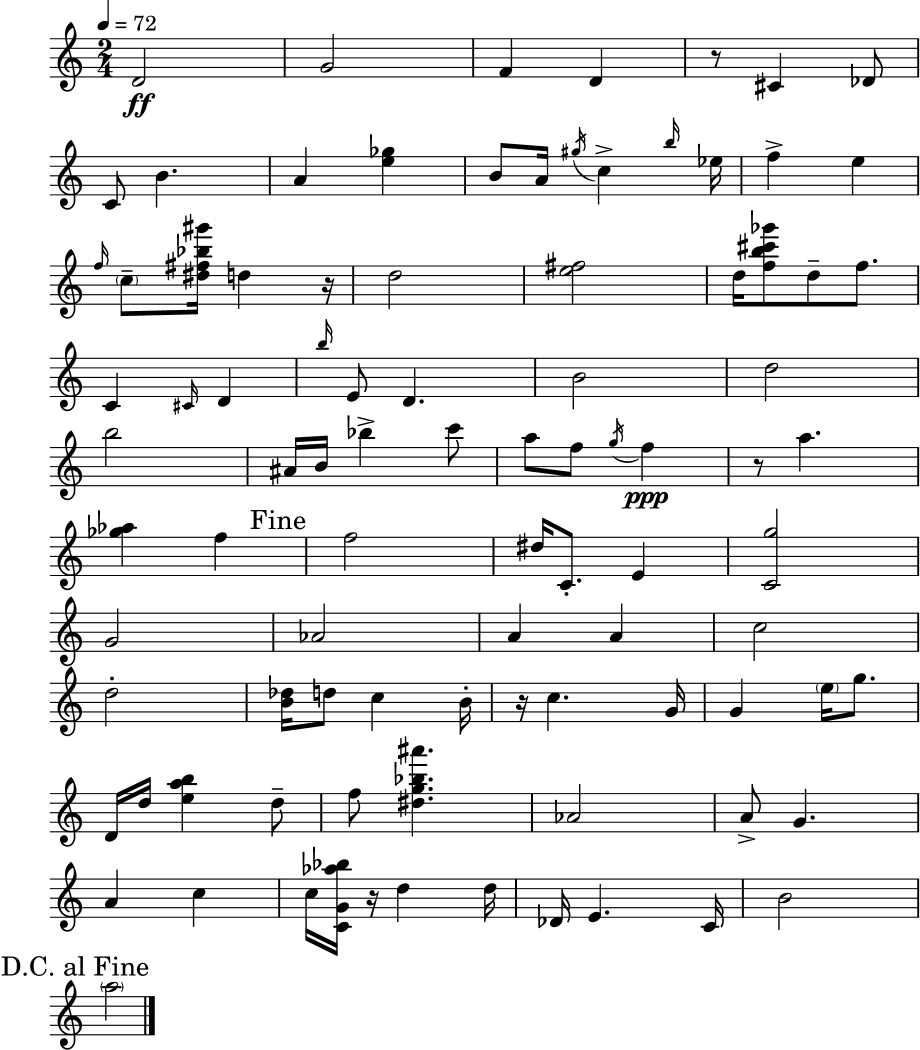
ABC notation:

X:1
T:
M:2/4
L:1/8
Q:1/4=72
K:Am
!ff!D4 | G4 | F2 D2 | z ^C2 _D |
C B3 | A2 [e_g]2 | B A/2 {/^g/2} !accent!c2 {b/2} _e/2 | !accent!f2 e2 |
{f/2} !tenuto!c [^d^f_b^g']/2 =d2 z/2 | d4 | [e^f]4 | d/2 [fb^c'_g'] !tenuto!d f3/2 |
C2 {^C/2} D2 | {b/2} E D3 | B4 | d4 |
b4 | ^A/2 B/2 !accent!_b2 c' | a f {/g/2} !ppp!f2 | z a3 |
[_g_a]2 f2 "^Fine"| f4 | ^d/2 .C3/2 E2 | [Cg]4 |
G4 | _A4 | A2 A2 | c4 |
.d4 | [B_d]/2 =d c2 .B/2 | z/2 c3 G/2 | G2 e/2 g3/2 |
D/2 d/2 [eab]2 !tenuto!d | f [^dg_b^a']3 | _A4 | !accent!A G3 |
A2 c2 | c/2 [CG_a_b]/2 z/2 d2 d/2 | _D/2 E3 C/2 | B4 |
a4 "^D.C. al Fine"|]